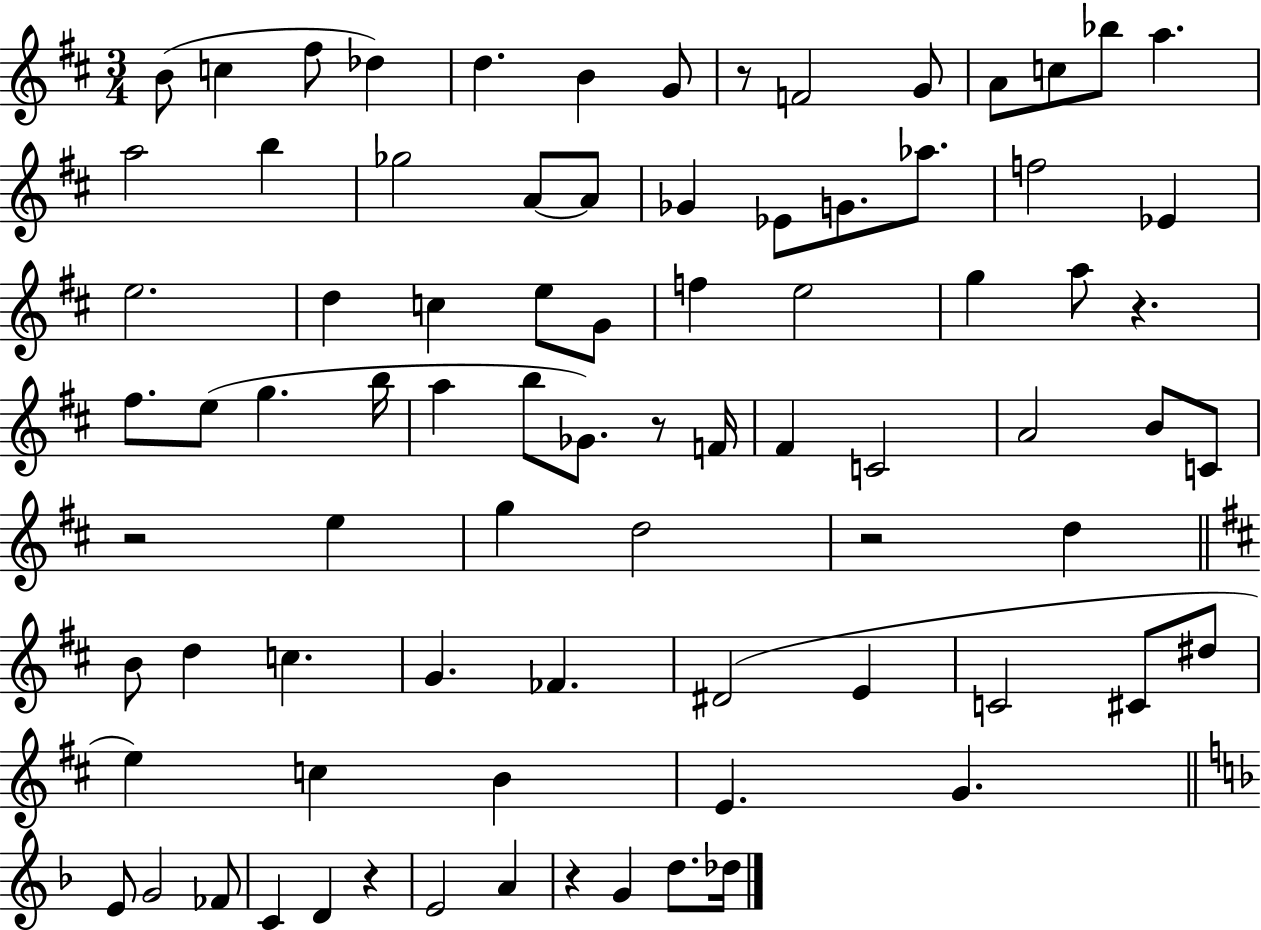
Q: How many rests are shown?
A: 7